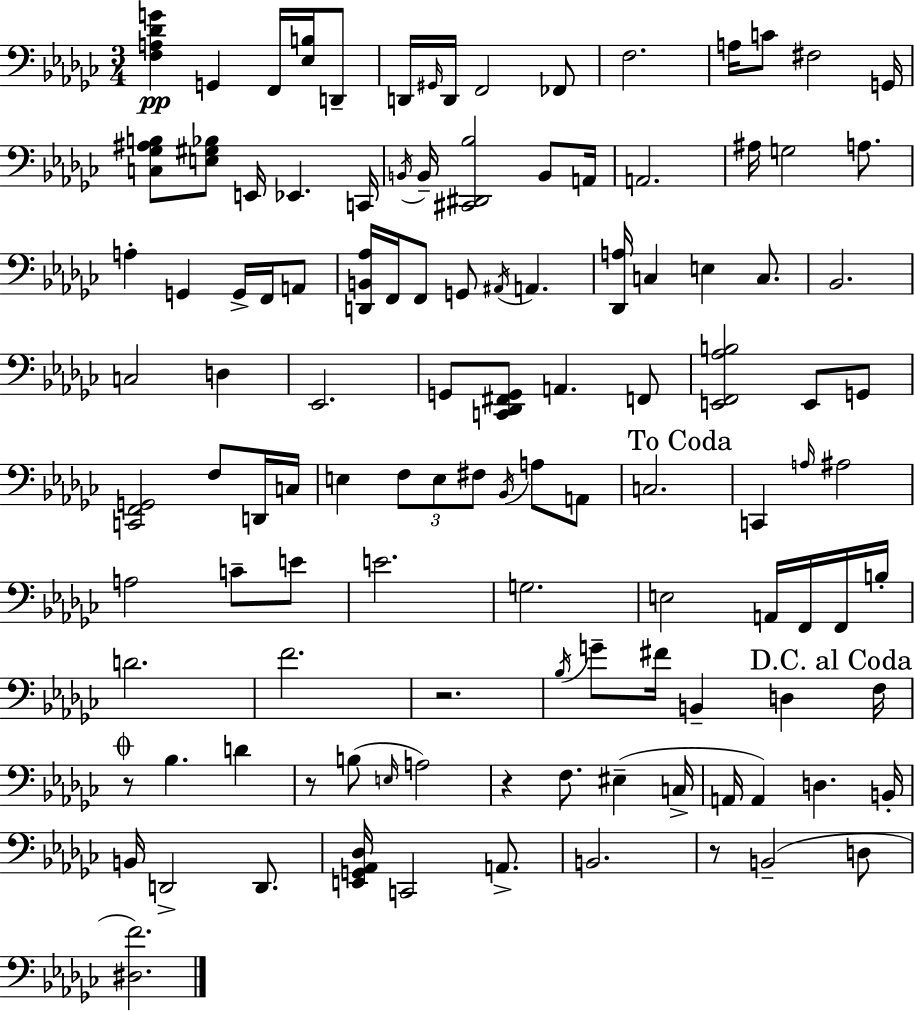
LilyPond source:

{
  \clef bass
  \numericTimeSignature
  \time 3/4
  \key ees \minor
  <f a des' g'>4\pp g,4 f,16 <ees b>16 d,8-- | d,16 \grace { gis,16 } d,16 f,2 fes,8 | f2. | a16 c'8 fis2 g,16 | \break <c ges ais b>8 <e gis bes>8 e,16 ees,4. c,16 | \acciaccatura { b,16 } b,16-- <cis, dis, bes>2 b,8 a,16 | a,2. | ais16 g2 a8. | \break a4-. g,4 g,16-> f,16 a,8 | <d, b, aes>16 f,16 f,8 g,8 \acciaccatura { ais,16 } a,4. | <des, a>16 c4 e4 c8. | bes,2. | \break c2 d4 | ees,2. | g,8 <c, des, fis, g,>8 a,4. f,8 | <e, f, aes b>2 e,8 g,8 | \break <c, f, g,>2 f8 d,16 c16 | e4 \tuplet 3/2 { f8 e8 fis8 } \acciaccatura { bes,16 } a8 a,8 | c2. | \once \override Score.RehearsalMark.break-visibility = #begin-of-line-invisible \once \override Score.RehearsalMark.self-alignment-X = #RIGHT \mark "To Coda" c,4 \grace { a16 } ais2 | \break a2 c'8-- e'8 | e'2. | g2. | e2 a,16 f,16 f,16 b16-. | \break d'2. | f'2. | r2. | \acciaccatura { bes16 } g'8-- fis'16 b,4-- d4 f16 | \break \once \override Score.RehearsalMark.break-visibility = #begin-of-line-invisible \once \override Score.RehearsalMark.self-alignment-X = #RIGHT \mark "D.C. al Coda" <>^\markup { \musicglyph "scripts.coda" } r8 bes4. d'4 | r8 b8( \grace { e16 } a2) | r4 f8. eis4--( c16-> | a,16 a,4) d4. b,16-. | \break b,16 d,2-> d,8. | <e, g, aes, des>16 c,2 a,8.-> | b,2. | r8 b,2--( d8 | \break <dis f'>2.) | \bar "|."
}